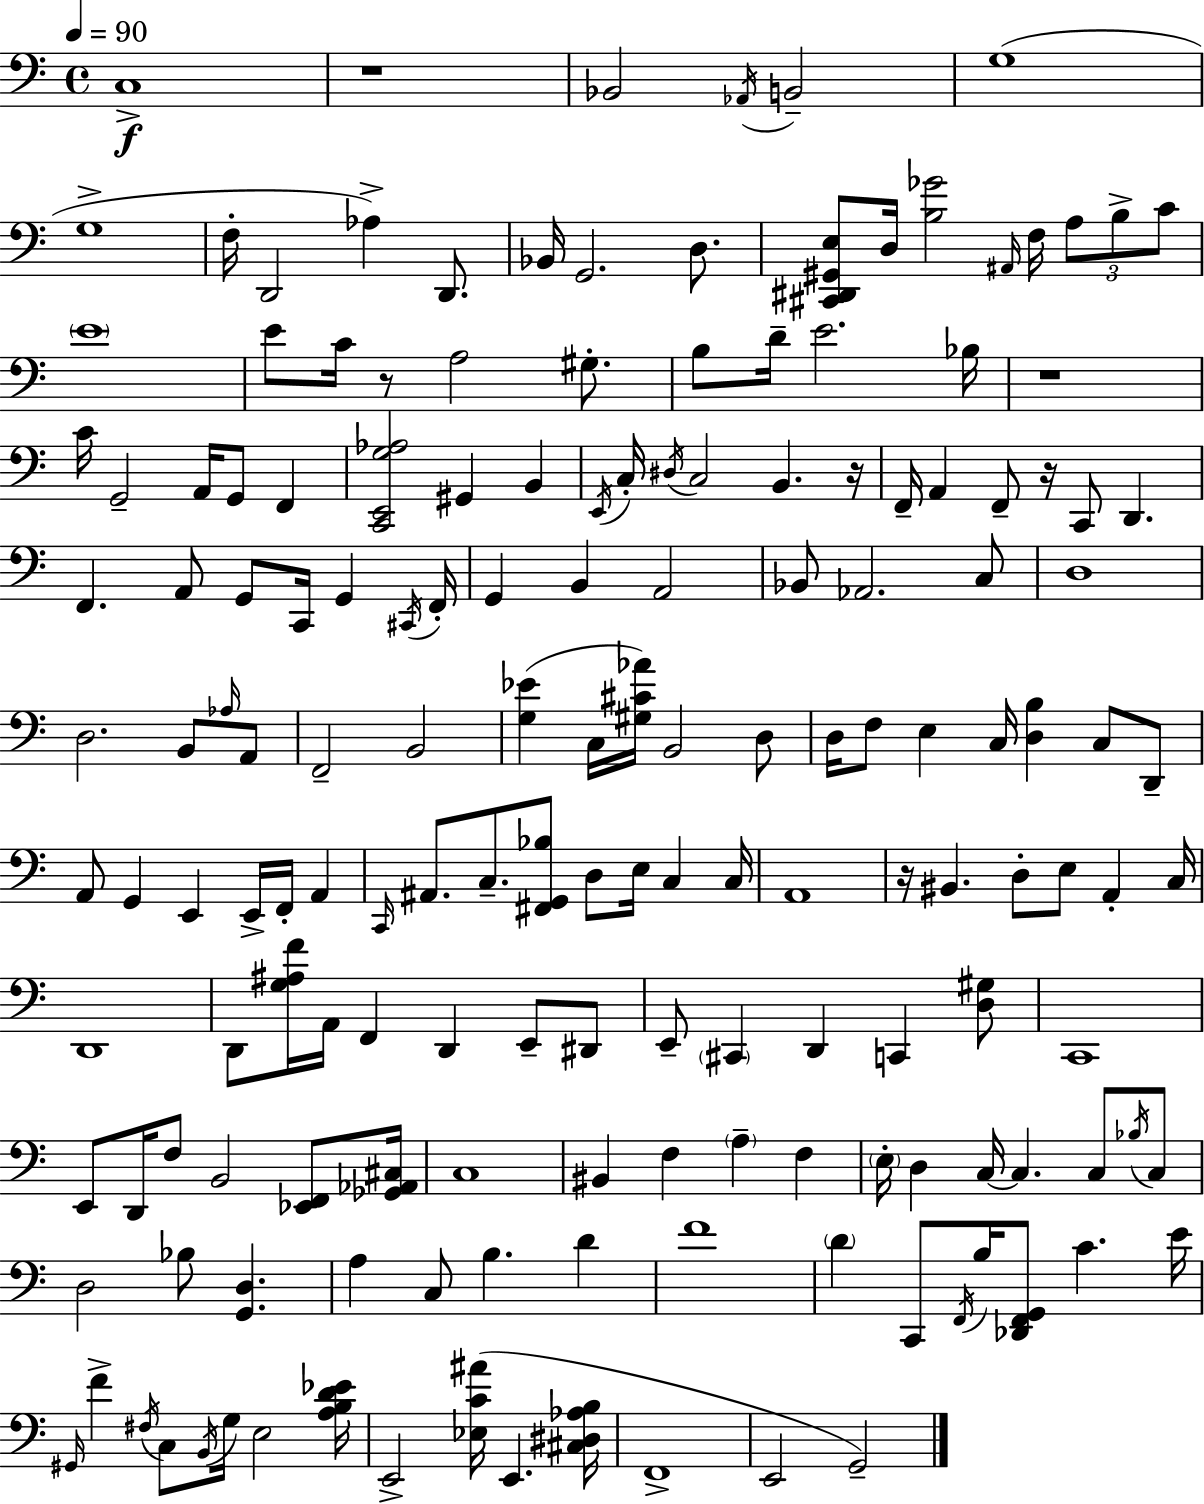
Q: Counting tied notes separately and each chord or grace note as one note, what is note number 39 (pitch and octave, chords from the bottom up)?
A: E2